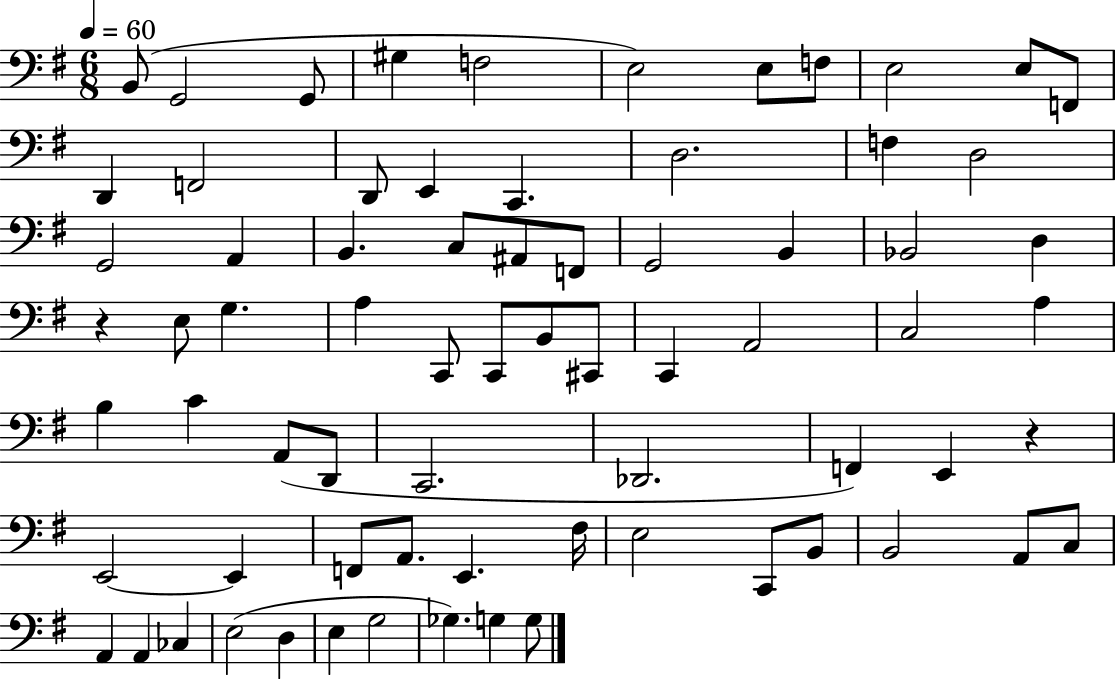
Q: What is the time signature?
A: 6/8